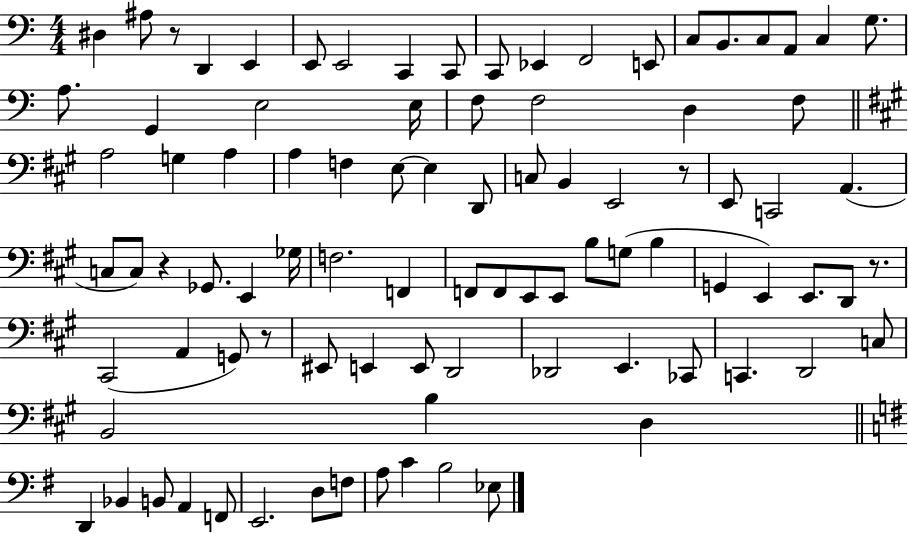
D#3/q A#3/e R/e D2/q E2/q E2/e E2/h C2/q C2/e C2/e Eb2/q F2/h E2/e C3/e B2/e. C3/e A2/e C3/q G3/e. A3/e. G2/q E3/h E3/s F3/e F3/h D3/q F3/e A3/h G3/q A3/q A3/q F3/q E3/e E3/q D2/e C3/e B2/q E2/h R/e E2/e C2/h A2/q. C3/e C3/e R/q Gb2/e. E2/q Gb3/s F3/h. F2/q F2/e F2/e E2/e E2/e B3/e G3/e B3/q G2/q E2/q E2/e. D2/e R/e. C#2/h A2/q G2/e R/e E#2/e E2/q E2/e D2/h Db2/h E2/q. Cb2/e C2/q. D2/h C3/e B2/h B3/q D3/q D2/q Bb2/q B2/e A2/q F2/e E2/h. D3/e F3/e A3/e C4/q B3/h Eb3/e